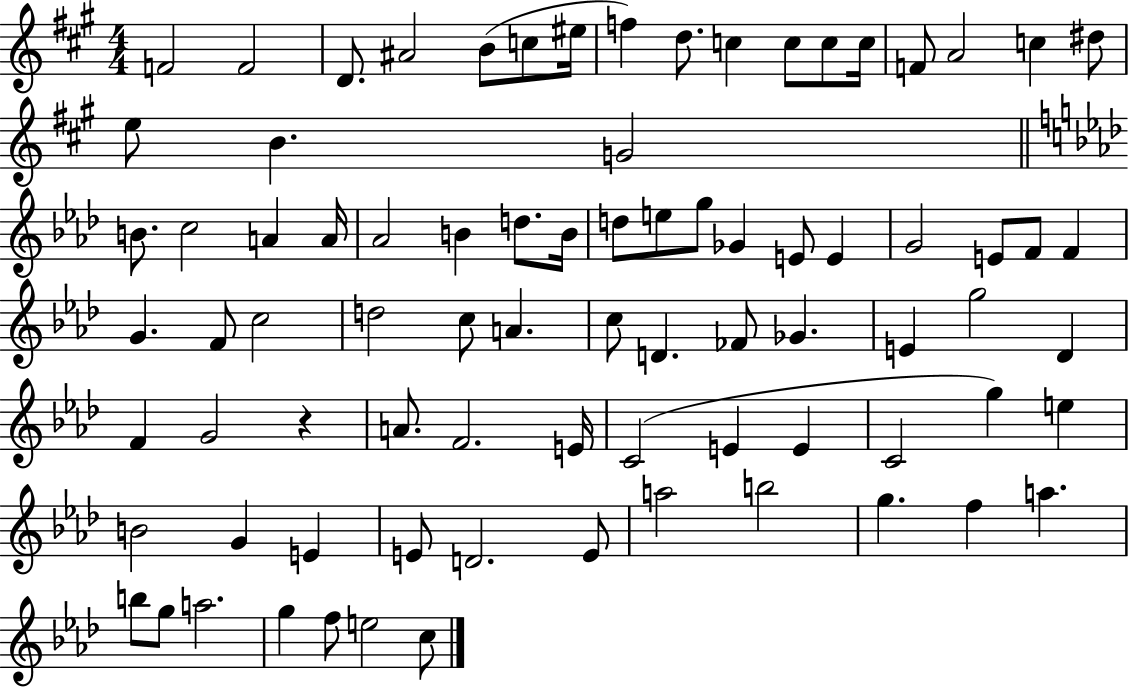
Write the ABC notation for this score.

X:1
T:
M:4/4
L:1/8
K:A
=F4 =F4 | D3/2 ^A4 (B =c ^e/2 | =f2) d3/2 =c2 =c =c =c/2 | =F A4 =c2 ^d |
e B3 =G4 ||
K:Ab
=B3/2 c4 =A2 =A/2 | A4 =B2 =d3/2 =B/2 | =d =e g _G2 =E =E2 | G4 =E F F2 |
G3 F c4 | =d4 c =A3 | c =D3 _F _G3 | =E2 g4 D2 |
F2 G4 z2 | =A3/2 F6 =E/2 | (C4 =E2 =E2 | C4 g2) =e2 |
=B4 G2 =E2 | =E =D6 =E | =a4 =b4 | g3 f2 =a3 |
=b g =a6 | g2 f =e4 c |]